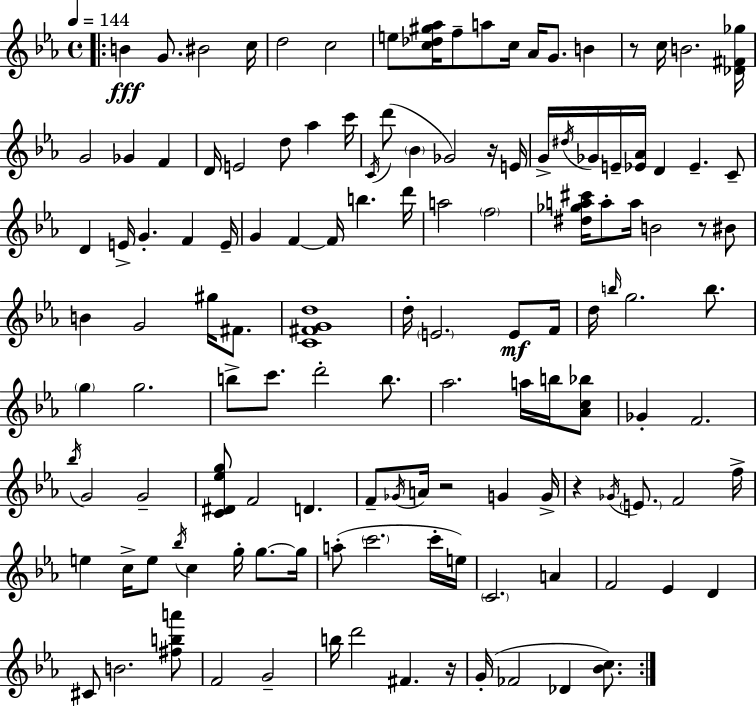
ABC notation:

X:1
T:
M:C
L:1/8
Q:1/4=144
K:Cm
|: !fff!=B2 G3/2 ^B4 c/2 | d4 c4 | =e [c_d^ga]/2 !tenuto!f =a c/2 _A/2 =G3/2 =B2 | z c/2 =B6 [_D^F_g]/2 |
G4 _G2 F2 | D/2 =E4 d a2 c'/2 | {/C/2} (d' B2 _G4) z/2 =E/2 | !accent!G/2 {/^d/2} _G/2 !tenuto!=E/2 [_EA]/2 =D2 !tenuto!_E3 !tenuto!C |
D2 !accent!=E/2 .G3 F2 !tenuto!=E/2 | G2 F2- F/2 =b3 d'/2 | =a4 f4 | [^d_g=a^c']/2 .=a =a/2 =B4 z ^B |
=B2 G4 ^g/2 ^F3/2 | [C^FGd]8 | .d/2 =E6 !mf!=E F/2 | d/2 {=b/2} g6 =b3/2 |
g2 g6 | !accent!=b c'3/2 .d'4 =b3/2 | a6 =a/2 =b/2 [_Ac_b] | ._G2 F6 |
{/b/2} G4 !tenuto!G4 | [C^Deg] F4 =D3 | !tenuto!F {/_G/2} =A/2 z4 =G2 !accent!=G/2 | z2 {/_G/2} =E3/2 F4 !accent!f/2 |
=e2 !accent!c/2 =e {/b/2} c2 .g/2 g3/2- g/2 | (.=a c'6 .c'/2 =e/2) | C6 =A2 | F4 E2 D2 |
^C =B6 [^f=b=a'] | F4 !tenuto!G4 | =b/2 d'4 ^F3 z/2 | (.G/2 _F4 _D2 [Bc]3/2) :|